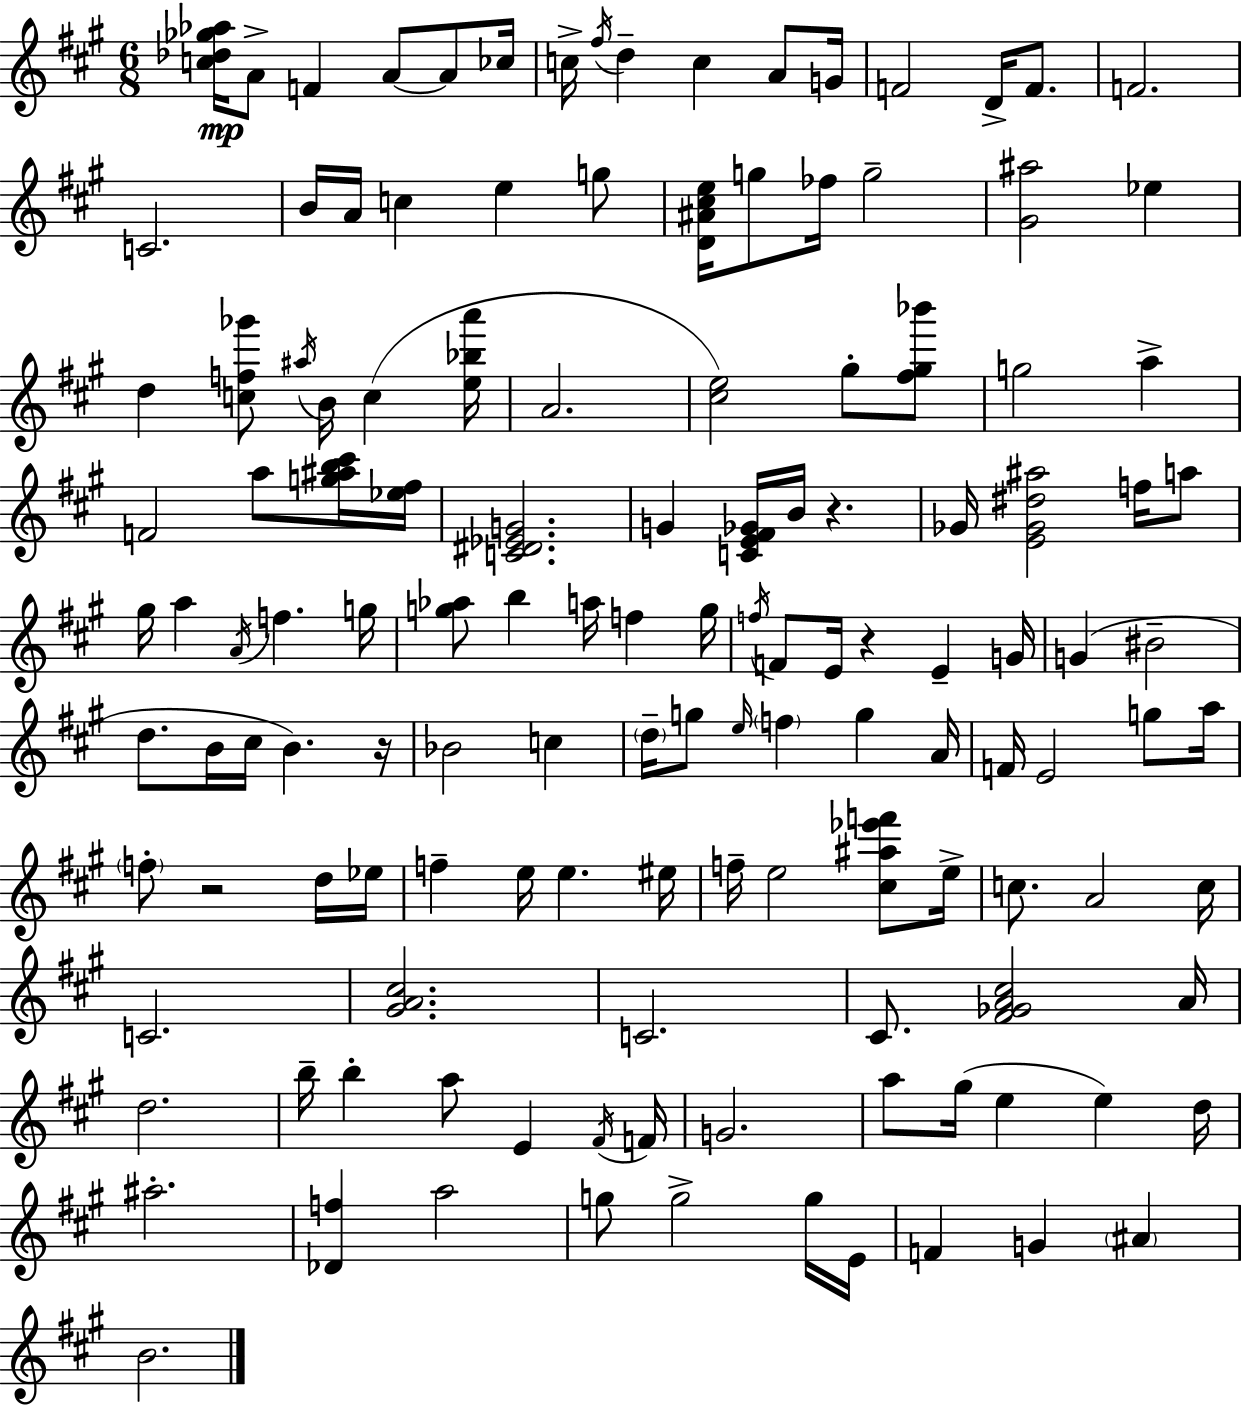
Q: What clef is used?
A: treble